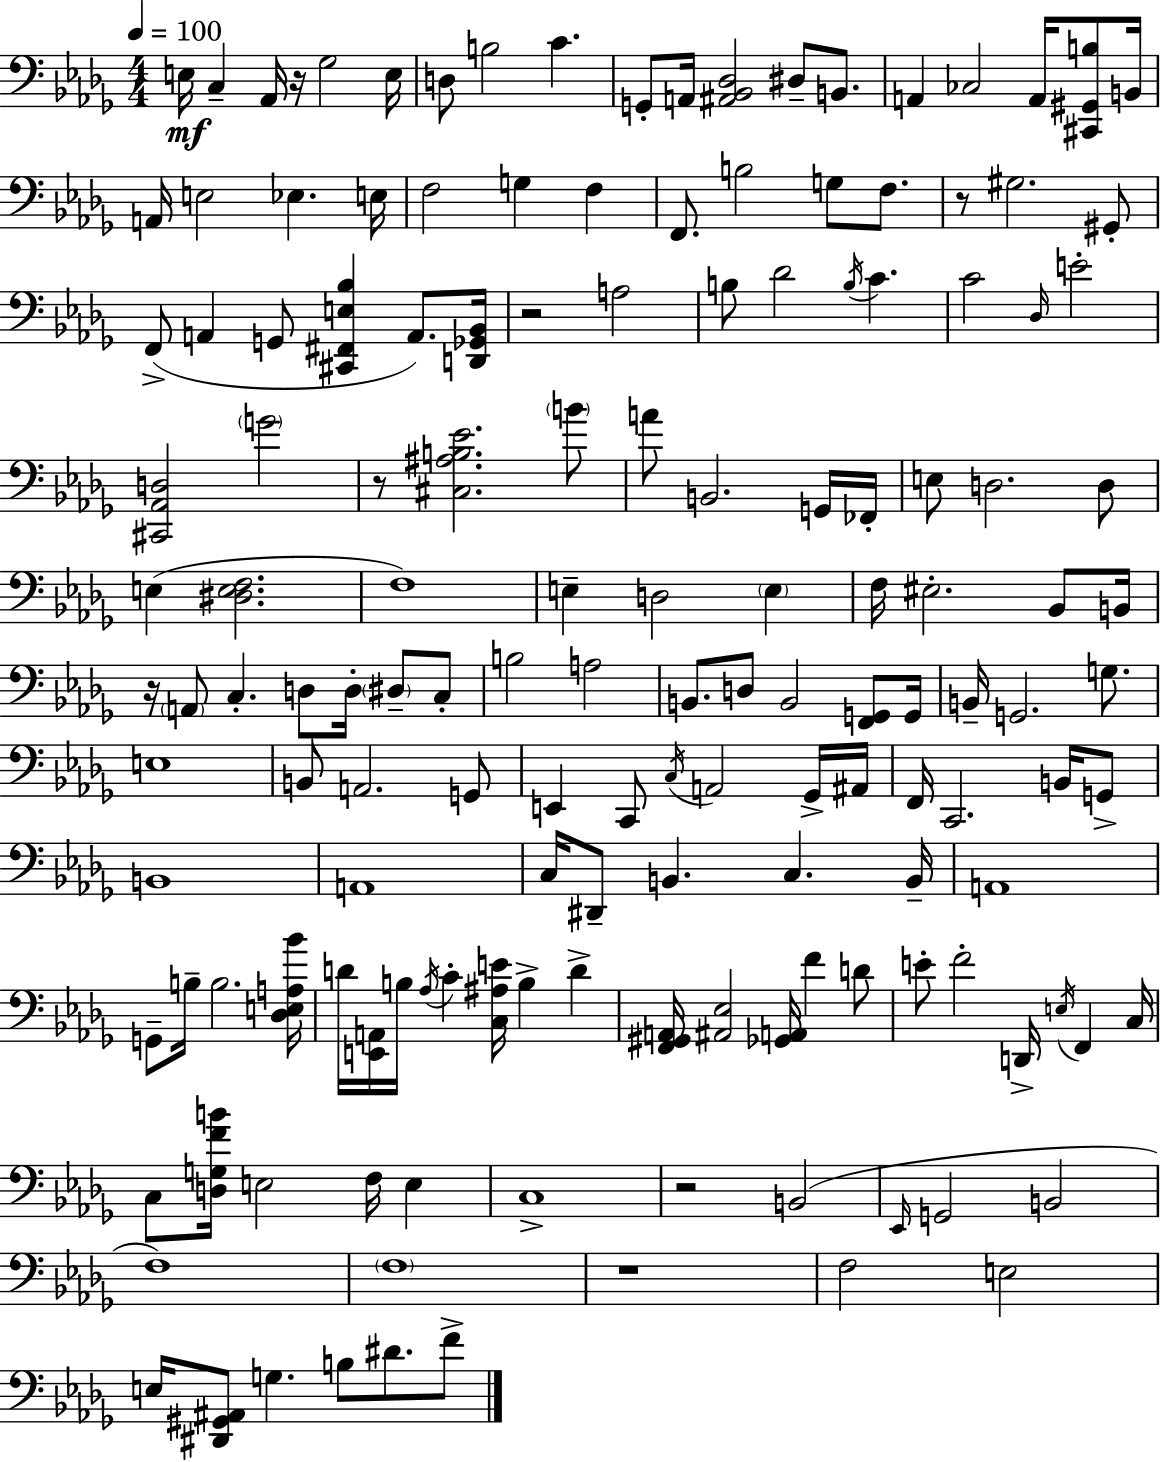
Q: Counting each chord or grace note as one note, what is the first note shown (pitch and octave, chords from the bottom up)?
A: E3